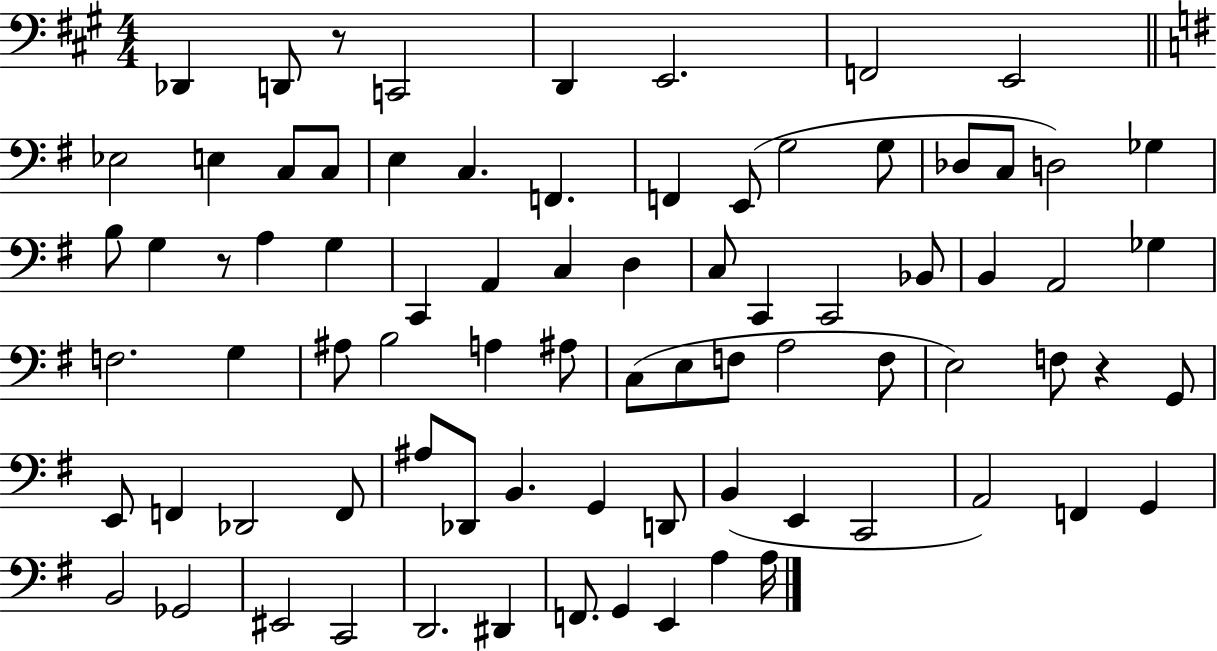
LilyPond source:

{
  \clef bass
  \numericTimeSignature
  \time 4/4
  \key a \major
  des,4 d,8 r8 c,2 | d,4 e,2. | f,2 e,2 | \bar "||" \break \key g \major ees2 e4 c8 c8 | e4 c4. f,4. | f,4 e,8( g2 g8 | des8 c8 d2) ges4 | \break b8 g4 r8 a4 g4 | c,4 a,4 c4 d4 | c8 c,4 c,2 bes,8 | b,4 a,2 ges4 | \break f2. g4 | ais8 b2 a4 ais8 | c8( e8 f8 a2 f8 | e2) f8 r4 g,8 | \break e,8 f,4 des,2 f,8 | ais8 des,8 b,4. g,4 d,8 | b,4( e,4 c,2 | a,2) f,4 g,4 | \break b,2 ges,2 | eis,2 c,2 | d,2. dis,4 | f,8. g,4 e,4 a4 a16 | \break \bar "|."
}